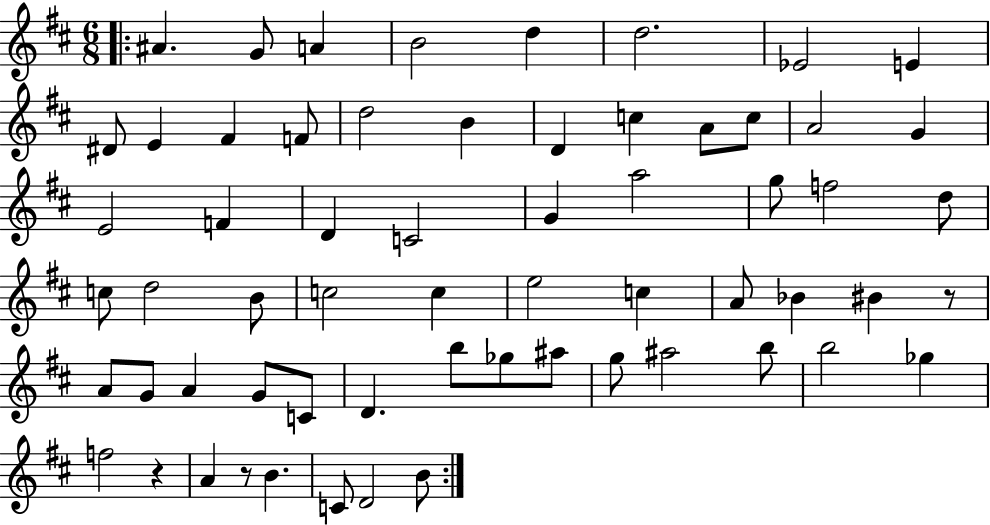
A#4/q. G4/e A4/q B4/h D5/q D5/h. Eb4/h E4/q D#4/e E4/q F#4/q F4/e D5/h B4/q D4/q C5/q A4/e C5/e A4/h G4/q E4/h F4/q D4/q C4/h G4/q A5/h G5/e F5/h D5/e C5/e D5/h B4/e C5/h C5/q E5/h C5/q A4/e Bb4/q B#4/q R/e A4/e G4/e A4/q G4/e C4/e D4/q. B5/e Gb5/e A#5/e G5/e A#5/h B5/e B5/h Gb5/q F5/h R/q A4/q R/e B4/q. C4/e D4/h B4/e